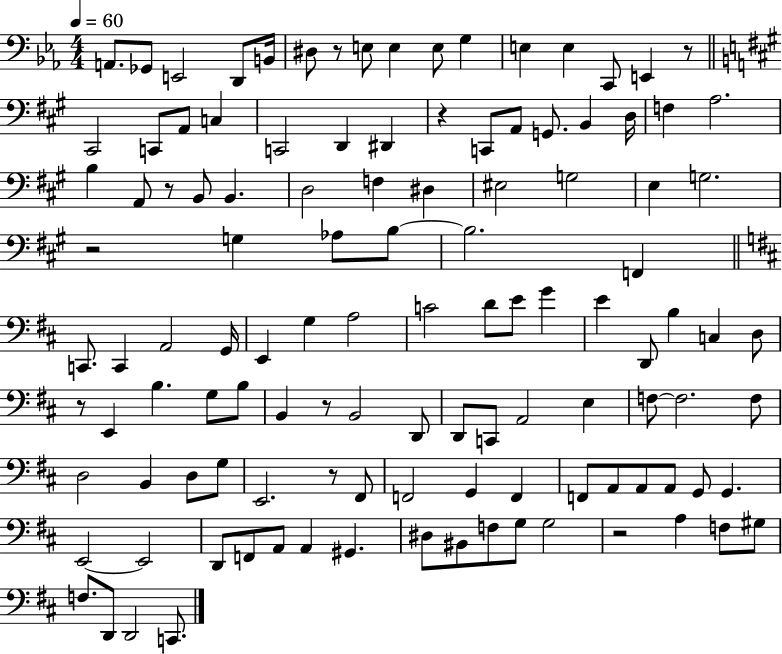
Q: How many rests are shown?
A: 9